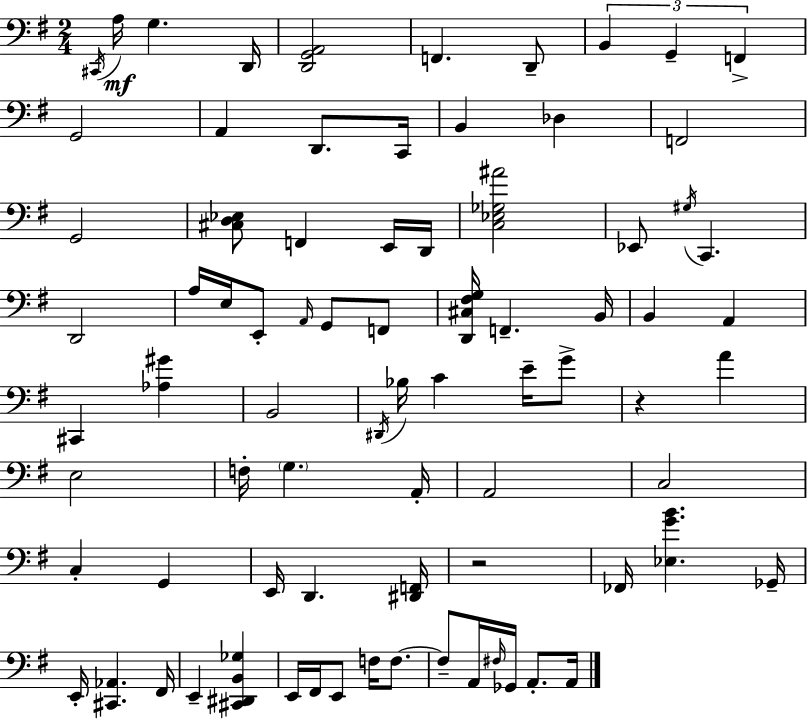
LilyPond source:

{
  \clef bass
  \numericTimeSignature
  \time 2/4
  \key e \minor
  \acciaccatura { cis,16 }\mf a16 g4. d,16 | <d, g, a,>2 | f,4. d,8-- | \tuplet 3/2 { b,4 g,4-- f,4-> } | \break g,2 | a,4 d,8. c,16 | b,4 des4 | f,2 | \break g,2 | <cis d ees>8 f,4 e,16 d,16 | <c ees ges ais'>2 | ees,8 \acciaccatura { gis16 } c,4. | \break d,2 | a16 e16 e,8-. \grace { a,16 } g,8 f,8 | <d, cis fis g>16 f,4.-- b,16 | b,4 a,4 | \break cis,4 <aes gis'>4 | b,2 | \acciaccatura { dis,16 } bes16 c'4 e'16-- g'8-> | r4 a'4 | \break e2 | f16-. \parenthesize g4. a,16-. | a,2 | c2 | \break c4-. g,4 | e,16 d,4. <dis, f,>16 | r2 | fes,16 <ees g' b'>4. ges,16-- | \break e,16-. <cis, aes,>4. fis,16 | e,4-- <cis, dis, b, ges>4 | e,16 fis,16 e,8 f16 f8.~ | f8-- a,16 \grace { fis16 } ges,16 a,8.-. a,16 | \break \bar "|."
}